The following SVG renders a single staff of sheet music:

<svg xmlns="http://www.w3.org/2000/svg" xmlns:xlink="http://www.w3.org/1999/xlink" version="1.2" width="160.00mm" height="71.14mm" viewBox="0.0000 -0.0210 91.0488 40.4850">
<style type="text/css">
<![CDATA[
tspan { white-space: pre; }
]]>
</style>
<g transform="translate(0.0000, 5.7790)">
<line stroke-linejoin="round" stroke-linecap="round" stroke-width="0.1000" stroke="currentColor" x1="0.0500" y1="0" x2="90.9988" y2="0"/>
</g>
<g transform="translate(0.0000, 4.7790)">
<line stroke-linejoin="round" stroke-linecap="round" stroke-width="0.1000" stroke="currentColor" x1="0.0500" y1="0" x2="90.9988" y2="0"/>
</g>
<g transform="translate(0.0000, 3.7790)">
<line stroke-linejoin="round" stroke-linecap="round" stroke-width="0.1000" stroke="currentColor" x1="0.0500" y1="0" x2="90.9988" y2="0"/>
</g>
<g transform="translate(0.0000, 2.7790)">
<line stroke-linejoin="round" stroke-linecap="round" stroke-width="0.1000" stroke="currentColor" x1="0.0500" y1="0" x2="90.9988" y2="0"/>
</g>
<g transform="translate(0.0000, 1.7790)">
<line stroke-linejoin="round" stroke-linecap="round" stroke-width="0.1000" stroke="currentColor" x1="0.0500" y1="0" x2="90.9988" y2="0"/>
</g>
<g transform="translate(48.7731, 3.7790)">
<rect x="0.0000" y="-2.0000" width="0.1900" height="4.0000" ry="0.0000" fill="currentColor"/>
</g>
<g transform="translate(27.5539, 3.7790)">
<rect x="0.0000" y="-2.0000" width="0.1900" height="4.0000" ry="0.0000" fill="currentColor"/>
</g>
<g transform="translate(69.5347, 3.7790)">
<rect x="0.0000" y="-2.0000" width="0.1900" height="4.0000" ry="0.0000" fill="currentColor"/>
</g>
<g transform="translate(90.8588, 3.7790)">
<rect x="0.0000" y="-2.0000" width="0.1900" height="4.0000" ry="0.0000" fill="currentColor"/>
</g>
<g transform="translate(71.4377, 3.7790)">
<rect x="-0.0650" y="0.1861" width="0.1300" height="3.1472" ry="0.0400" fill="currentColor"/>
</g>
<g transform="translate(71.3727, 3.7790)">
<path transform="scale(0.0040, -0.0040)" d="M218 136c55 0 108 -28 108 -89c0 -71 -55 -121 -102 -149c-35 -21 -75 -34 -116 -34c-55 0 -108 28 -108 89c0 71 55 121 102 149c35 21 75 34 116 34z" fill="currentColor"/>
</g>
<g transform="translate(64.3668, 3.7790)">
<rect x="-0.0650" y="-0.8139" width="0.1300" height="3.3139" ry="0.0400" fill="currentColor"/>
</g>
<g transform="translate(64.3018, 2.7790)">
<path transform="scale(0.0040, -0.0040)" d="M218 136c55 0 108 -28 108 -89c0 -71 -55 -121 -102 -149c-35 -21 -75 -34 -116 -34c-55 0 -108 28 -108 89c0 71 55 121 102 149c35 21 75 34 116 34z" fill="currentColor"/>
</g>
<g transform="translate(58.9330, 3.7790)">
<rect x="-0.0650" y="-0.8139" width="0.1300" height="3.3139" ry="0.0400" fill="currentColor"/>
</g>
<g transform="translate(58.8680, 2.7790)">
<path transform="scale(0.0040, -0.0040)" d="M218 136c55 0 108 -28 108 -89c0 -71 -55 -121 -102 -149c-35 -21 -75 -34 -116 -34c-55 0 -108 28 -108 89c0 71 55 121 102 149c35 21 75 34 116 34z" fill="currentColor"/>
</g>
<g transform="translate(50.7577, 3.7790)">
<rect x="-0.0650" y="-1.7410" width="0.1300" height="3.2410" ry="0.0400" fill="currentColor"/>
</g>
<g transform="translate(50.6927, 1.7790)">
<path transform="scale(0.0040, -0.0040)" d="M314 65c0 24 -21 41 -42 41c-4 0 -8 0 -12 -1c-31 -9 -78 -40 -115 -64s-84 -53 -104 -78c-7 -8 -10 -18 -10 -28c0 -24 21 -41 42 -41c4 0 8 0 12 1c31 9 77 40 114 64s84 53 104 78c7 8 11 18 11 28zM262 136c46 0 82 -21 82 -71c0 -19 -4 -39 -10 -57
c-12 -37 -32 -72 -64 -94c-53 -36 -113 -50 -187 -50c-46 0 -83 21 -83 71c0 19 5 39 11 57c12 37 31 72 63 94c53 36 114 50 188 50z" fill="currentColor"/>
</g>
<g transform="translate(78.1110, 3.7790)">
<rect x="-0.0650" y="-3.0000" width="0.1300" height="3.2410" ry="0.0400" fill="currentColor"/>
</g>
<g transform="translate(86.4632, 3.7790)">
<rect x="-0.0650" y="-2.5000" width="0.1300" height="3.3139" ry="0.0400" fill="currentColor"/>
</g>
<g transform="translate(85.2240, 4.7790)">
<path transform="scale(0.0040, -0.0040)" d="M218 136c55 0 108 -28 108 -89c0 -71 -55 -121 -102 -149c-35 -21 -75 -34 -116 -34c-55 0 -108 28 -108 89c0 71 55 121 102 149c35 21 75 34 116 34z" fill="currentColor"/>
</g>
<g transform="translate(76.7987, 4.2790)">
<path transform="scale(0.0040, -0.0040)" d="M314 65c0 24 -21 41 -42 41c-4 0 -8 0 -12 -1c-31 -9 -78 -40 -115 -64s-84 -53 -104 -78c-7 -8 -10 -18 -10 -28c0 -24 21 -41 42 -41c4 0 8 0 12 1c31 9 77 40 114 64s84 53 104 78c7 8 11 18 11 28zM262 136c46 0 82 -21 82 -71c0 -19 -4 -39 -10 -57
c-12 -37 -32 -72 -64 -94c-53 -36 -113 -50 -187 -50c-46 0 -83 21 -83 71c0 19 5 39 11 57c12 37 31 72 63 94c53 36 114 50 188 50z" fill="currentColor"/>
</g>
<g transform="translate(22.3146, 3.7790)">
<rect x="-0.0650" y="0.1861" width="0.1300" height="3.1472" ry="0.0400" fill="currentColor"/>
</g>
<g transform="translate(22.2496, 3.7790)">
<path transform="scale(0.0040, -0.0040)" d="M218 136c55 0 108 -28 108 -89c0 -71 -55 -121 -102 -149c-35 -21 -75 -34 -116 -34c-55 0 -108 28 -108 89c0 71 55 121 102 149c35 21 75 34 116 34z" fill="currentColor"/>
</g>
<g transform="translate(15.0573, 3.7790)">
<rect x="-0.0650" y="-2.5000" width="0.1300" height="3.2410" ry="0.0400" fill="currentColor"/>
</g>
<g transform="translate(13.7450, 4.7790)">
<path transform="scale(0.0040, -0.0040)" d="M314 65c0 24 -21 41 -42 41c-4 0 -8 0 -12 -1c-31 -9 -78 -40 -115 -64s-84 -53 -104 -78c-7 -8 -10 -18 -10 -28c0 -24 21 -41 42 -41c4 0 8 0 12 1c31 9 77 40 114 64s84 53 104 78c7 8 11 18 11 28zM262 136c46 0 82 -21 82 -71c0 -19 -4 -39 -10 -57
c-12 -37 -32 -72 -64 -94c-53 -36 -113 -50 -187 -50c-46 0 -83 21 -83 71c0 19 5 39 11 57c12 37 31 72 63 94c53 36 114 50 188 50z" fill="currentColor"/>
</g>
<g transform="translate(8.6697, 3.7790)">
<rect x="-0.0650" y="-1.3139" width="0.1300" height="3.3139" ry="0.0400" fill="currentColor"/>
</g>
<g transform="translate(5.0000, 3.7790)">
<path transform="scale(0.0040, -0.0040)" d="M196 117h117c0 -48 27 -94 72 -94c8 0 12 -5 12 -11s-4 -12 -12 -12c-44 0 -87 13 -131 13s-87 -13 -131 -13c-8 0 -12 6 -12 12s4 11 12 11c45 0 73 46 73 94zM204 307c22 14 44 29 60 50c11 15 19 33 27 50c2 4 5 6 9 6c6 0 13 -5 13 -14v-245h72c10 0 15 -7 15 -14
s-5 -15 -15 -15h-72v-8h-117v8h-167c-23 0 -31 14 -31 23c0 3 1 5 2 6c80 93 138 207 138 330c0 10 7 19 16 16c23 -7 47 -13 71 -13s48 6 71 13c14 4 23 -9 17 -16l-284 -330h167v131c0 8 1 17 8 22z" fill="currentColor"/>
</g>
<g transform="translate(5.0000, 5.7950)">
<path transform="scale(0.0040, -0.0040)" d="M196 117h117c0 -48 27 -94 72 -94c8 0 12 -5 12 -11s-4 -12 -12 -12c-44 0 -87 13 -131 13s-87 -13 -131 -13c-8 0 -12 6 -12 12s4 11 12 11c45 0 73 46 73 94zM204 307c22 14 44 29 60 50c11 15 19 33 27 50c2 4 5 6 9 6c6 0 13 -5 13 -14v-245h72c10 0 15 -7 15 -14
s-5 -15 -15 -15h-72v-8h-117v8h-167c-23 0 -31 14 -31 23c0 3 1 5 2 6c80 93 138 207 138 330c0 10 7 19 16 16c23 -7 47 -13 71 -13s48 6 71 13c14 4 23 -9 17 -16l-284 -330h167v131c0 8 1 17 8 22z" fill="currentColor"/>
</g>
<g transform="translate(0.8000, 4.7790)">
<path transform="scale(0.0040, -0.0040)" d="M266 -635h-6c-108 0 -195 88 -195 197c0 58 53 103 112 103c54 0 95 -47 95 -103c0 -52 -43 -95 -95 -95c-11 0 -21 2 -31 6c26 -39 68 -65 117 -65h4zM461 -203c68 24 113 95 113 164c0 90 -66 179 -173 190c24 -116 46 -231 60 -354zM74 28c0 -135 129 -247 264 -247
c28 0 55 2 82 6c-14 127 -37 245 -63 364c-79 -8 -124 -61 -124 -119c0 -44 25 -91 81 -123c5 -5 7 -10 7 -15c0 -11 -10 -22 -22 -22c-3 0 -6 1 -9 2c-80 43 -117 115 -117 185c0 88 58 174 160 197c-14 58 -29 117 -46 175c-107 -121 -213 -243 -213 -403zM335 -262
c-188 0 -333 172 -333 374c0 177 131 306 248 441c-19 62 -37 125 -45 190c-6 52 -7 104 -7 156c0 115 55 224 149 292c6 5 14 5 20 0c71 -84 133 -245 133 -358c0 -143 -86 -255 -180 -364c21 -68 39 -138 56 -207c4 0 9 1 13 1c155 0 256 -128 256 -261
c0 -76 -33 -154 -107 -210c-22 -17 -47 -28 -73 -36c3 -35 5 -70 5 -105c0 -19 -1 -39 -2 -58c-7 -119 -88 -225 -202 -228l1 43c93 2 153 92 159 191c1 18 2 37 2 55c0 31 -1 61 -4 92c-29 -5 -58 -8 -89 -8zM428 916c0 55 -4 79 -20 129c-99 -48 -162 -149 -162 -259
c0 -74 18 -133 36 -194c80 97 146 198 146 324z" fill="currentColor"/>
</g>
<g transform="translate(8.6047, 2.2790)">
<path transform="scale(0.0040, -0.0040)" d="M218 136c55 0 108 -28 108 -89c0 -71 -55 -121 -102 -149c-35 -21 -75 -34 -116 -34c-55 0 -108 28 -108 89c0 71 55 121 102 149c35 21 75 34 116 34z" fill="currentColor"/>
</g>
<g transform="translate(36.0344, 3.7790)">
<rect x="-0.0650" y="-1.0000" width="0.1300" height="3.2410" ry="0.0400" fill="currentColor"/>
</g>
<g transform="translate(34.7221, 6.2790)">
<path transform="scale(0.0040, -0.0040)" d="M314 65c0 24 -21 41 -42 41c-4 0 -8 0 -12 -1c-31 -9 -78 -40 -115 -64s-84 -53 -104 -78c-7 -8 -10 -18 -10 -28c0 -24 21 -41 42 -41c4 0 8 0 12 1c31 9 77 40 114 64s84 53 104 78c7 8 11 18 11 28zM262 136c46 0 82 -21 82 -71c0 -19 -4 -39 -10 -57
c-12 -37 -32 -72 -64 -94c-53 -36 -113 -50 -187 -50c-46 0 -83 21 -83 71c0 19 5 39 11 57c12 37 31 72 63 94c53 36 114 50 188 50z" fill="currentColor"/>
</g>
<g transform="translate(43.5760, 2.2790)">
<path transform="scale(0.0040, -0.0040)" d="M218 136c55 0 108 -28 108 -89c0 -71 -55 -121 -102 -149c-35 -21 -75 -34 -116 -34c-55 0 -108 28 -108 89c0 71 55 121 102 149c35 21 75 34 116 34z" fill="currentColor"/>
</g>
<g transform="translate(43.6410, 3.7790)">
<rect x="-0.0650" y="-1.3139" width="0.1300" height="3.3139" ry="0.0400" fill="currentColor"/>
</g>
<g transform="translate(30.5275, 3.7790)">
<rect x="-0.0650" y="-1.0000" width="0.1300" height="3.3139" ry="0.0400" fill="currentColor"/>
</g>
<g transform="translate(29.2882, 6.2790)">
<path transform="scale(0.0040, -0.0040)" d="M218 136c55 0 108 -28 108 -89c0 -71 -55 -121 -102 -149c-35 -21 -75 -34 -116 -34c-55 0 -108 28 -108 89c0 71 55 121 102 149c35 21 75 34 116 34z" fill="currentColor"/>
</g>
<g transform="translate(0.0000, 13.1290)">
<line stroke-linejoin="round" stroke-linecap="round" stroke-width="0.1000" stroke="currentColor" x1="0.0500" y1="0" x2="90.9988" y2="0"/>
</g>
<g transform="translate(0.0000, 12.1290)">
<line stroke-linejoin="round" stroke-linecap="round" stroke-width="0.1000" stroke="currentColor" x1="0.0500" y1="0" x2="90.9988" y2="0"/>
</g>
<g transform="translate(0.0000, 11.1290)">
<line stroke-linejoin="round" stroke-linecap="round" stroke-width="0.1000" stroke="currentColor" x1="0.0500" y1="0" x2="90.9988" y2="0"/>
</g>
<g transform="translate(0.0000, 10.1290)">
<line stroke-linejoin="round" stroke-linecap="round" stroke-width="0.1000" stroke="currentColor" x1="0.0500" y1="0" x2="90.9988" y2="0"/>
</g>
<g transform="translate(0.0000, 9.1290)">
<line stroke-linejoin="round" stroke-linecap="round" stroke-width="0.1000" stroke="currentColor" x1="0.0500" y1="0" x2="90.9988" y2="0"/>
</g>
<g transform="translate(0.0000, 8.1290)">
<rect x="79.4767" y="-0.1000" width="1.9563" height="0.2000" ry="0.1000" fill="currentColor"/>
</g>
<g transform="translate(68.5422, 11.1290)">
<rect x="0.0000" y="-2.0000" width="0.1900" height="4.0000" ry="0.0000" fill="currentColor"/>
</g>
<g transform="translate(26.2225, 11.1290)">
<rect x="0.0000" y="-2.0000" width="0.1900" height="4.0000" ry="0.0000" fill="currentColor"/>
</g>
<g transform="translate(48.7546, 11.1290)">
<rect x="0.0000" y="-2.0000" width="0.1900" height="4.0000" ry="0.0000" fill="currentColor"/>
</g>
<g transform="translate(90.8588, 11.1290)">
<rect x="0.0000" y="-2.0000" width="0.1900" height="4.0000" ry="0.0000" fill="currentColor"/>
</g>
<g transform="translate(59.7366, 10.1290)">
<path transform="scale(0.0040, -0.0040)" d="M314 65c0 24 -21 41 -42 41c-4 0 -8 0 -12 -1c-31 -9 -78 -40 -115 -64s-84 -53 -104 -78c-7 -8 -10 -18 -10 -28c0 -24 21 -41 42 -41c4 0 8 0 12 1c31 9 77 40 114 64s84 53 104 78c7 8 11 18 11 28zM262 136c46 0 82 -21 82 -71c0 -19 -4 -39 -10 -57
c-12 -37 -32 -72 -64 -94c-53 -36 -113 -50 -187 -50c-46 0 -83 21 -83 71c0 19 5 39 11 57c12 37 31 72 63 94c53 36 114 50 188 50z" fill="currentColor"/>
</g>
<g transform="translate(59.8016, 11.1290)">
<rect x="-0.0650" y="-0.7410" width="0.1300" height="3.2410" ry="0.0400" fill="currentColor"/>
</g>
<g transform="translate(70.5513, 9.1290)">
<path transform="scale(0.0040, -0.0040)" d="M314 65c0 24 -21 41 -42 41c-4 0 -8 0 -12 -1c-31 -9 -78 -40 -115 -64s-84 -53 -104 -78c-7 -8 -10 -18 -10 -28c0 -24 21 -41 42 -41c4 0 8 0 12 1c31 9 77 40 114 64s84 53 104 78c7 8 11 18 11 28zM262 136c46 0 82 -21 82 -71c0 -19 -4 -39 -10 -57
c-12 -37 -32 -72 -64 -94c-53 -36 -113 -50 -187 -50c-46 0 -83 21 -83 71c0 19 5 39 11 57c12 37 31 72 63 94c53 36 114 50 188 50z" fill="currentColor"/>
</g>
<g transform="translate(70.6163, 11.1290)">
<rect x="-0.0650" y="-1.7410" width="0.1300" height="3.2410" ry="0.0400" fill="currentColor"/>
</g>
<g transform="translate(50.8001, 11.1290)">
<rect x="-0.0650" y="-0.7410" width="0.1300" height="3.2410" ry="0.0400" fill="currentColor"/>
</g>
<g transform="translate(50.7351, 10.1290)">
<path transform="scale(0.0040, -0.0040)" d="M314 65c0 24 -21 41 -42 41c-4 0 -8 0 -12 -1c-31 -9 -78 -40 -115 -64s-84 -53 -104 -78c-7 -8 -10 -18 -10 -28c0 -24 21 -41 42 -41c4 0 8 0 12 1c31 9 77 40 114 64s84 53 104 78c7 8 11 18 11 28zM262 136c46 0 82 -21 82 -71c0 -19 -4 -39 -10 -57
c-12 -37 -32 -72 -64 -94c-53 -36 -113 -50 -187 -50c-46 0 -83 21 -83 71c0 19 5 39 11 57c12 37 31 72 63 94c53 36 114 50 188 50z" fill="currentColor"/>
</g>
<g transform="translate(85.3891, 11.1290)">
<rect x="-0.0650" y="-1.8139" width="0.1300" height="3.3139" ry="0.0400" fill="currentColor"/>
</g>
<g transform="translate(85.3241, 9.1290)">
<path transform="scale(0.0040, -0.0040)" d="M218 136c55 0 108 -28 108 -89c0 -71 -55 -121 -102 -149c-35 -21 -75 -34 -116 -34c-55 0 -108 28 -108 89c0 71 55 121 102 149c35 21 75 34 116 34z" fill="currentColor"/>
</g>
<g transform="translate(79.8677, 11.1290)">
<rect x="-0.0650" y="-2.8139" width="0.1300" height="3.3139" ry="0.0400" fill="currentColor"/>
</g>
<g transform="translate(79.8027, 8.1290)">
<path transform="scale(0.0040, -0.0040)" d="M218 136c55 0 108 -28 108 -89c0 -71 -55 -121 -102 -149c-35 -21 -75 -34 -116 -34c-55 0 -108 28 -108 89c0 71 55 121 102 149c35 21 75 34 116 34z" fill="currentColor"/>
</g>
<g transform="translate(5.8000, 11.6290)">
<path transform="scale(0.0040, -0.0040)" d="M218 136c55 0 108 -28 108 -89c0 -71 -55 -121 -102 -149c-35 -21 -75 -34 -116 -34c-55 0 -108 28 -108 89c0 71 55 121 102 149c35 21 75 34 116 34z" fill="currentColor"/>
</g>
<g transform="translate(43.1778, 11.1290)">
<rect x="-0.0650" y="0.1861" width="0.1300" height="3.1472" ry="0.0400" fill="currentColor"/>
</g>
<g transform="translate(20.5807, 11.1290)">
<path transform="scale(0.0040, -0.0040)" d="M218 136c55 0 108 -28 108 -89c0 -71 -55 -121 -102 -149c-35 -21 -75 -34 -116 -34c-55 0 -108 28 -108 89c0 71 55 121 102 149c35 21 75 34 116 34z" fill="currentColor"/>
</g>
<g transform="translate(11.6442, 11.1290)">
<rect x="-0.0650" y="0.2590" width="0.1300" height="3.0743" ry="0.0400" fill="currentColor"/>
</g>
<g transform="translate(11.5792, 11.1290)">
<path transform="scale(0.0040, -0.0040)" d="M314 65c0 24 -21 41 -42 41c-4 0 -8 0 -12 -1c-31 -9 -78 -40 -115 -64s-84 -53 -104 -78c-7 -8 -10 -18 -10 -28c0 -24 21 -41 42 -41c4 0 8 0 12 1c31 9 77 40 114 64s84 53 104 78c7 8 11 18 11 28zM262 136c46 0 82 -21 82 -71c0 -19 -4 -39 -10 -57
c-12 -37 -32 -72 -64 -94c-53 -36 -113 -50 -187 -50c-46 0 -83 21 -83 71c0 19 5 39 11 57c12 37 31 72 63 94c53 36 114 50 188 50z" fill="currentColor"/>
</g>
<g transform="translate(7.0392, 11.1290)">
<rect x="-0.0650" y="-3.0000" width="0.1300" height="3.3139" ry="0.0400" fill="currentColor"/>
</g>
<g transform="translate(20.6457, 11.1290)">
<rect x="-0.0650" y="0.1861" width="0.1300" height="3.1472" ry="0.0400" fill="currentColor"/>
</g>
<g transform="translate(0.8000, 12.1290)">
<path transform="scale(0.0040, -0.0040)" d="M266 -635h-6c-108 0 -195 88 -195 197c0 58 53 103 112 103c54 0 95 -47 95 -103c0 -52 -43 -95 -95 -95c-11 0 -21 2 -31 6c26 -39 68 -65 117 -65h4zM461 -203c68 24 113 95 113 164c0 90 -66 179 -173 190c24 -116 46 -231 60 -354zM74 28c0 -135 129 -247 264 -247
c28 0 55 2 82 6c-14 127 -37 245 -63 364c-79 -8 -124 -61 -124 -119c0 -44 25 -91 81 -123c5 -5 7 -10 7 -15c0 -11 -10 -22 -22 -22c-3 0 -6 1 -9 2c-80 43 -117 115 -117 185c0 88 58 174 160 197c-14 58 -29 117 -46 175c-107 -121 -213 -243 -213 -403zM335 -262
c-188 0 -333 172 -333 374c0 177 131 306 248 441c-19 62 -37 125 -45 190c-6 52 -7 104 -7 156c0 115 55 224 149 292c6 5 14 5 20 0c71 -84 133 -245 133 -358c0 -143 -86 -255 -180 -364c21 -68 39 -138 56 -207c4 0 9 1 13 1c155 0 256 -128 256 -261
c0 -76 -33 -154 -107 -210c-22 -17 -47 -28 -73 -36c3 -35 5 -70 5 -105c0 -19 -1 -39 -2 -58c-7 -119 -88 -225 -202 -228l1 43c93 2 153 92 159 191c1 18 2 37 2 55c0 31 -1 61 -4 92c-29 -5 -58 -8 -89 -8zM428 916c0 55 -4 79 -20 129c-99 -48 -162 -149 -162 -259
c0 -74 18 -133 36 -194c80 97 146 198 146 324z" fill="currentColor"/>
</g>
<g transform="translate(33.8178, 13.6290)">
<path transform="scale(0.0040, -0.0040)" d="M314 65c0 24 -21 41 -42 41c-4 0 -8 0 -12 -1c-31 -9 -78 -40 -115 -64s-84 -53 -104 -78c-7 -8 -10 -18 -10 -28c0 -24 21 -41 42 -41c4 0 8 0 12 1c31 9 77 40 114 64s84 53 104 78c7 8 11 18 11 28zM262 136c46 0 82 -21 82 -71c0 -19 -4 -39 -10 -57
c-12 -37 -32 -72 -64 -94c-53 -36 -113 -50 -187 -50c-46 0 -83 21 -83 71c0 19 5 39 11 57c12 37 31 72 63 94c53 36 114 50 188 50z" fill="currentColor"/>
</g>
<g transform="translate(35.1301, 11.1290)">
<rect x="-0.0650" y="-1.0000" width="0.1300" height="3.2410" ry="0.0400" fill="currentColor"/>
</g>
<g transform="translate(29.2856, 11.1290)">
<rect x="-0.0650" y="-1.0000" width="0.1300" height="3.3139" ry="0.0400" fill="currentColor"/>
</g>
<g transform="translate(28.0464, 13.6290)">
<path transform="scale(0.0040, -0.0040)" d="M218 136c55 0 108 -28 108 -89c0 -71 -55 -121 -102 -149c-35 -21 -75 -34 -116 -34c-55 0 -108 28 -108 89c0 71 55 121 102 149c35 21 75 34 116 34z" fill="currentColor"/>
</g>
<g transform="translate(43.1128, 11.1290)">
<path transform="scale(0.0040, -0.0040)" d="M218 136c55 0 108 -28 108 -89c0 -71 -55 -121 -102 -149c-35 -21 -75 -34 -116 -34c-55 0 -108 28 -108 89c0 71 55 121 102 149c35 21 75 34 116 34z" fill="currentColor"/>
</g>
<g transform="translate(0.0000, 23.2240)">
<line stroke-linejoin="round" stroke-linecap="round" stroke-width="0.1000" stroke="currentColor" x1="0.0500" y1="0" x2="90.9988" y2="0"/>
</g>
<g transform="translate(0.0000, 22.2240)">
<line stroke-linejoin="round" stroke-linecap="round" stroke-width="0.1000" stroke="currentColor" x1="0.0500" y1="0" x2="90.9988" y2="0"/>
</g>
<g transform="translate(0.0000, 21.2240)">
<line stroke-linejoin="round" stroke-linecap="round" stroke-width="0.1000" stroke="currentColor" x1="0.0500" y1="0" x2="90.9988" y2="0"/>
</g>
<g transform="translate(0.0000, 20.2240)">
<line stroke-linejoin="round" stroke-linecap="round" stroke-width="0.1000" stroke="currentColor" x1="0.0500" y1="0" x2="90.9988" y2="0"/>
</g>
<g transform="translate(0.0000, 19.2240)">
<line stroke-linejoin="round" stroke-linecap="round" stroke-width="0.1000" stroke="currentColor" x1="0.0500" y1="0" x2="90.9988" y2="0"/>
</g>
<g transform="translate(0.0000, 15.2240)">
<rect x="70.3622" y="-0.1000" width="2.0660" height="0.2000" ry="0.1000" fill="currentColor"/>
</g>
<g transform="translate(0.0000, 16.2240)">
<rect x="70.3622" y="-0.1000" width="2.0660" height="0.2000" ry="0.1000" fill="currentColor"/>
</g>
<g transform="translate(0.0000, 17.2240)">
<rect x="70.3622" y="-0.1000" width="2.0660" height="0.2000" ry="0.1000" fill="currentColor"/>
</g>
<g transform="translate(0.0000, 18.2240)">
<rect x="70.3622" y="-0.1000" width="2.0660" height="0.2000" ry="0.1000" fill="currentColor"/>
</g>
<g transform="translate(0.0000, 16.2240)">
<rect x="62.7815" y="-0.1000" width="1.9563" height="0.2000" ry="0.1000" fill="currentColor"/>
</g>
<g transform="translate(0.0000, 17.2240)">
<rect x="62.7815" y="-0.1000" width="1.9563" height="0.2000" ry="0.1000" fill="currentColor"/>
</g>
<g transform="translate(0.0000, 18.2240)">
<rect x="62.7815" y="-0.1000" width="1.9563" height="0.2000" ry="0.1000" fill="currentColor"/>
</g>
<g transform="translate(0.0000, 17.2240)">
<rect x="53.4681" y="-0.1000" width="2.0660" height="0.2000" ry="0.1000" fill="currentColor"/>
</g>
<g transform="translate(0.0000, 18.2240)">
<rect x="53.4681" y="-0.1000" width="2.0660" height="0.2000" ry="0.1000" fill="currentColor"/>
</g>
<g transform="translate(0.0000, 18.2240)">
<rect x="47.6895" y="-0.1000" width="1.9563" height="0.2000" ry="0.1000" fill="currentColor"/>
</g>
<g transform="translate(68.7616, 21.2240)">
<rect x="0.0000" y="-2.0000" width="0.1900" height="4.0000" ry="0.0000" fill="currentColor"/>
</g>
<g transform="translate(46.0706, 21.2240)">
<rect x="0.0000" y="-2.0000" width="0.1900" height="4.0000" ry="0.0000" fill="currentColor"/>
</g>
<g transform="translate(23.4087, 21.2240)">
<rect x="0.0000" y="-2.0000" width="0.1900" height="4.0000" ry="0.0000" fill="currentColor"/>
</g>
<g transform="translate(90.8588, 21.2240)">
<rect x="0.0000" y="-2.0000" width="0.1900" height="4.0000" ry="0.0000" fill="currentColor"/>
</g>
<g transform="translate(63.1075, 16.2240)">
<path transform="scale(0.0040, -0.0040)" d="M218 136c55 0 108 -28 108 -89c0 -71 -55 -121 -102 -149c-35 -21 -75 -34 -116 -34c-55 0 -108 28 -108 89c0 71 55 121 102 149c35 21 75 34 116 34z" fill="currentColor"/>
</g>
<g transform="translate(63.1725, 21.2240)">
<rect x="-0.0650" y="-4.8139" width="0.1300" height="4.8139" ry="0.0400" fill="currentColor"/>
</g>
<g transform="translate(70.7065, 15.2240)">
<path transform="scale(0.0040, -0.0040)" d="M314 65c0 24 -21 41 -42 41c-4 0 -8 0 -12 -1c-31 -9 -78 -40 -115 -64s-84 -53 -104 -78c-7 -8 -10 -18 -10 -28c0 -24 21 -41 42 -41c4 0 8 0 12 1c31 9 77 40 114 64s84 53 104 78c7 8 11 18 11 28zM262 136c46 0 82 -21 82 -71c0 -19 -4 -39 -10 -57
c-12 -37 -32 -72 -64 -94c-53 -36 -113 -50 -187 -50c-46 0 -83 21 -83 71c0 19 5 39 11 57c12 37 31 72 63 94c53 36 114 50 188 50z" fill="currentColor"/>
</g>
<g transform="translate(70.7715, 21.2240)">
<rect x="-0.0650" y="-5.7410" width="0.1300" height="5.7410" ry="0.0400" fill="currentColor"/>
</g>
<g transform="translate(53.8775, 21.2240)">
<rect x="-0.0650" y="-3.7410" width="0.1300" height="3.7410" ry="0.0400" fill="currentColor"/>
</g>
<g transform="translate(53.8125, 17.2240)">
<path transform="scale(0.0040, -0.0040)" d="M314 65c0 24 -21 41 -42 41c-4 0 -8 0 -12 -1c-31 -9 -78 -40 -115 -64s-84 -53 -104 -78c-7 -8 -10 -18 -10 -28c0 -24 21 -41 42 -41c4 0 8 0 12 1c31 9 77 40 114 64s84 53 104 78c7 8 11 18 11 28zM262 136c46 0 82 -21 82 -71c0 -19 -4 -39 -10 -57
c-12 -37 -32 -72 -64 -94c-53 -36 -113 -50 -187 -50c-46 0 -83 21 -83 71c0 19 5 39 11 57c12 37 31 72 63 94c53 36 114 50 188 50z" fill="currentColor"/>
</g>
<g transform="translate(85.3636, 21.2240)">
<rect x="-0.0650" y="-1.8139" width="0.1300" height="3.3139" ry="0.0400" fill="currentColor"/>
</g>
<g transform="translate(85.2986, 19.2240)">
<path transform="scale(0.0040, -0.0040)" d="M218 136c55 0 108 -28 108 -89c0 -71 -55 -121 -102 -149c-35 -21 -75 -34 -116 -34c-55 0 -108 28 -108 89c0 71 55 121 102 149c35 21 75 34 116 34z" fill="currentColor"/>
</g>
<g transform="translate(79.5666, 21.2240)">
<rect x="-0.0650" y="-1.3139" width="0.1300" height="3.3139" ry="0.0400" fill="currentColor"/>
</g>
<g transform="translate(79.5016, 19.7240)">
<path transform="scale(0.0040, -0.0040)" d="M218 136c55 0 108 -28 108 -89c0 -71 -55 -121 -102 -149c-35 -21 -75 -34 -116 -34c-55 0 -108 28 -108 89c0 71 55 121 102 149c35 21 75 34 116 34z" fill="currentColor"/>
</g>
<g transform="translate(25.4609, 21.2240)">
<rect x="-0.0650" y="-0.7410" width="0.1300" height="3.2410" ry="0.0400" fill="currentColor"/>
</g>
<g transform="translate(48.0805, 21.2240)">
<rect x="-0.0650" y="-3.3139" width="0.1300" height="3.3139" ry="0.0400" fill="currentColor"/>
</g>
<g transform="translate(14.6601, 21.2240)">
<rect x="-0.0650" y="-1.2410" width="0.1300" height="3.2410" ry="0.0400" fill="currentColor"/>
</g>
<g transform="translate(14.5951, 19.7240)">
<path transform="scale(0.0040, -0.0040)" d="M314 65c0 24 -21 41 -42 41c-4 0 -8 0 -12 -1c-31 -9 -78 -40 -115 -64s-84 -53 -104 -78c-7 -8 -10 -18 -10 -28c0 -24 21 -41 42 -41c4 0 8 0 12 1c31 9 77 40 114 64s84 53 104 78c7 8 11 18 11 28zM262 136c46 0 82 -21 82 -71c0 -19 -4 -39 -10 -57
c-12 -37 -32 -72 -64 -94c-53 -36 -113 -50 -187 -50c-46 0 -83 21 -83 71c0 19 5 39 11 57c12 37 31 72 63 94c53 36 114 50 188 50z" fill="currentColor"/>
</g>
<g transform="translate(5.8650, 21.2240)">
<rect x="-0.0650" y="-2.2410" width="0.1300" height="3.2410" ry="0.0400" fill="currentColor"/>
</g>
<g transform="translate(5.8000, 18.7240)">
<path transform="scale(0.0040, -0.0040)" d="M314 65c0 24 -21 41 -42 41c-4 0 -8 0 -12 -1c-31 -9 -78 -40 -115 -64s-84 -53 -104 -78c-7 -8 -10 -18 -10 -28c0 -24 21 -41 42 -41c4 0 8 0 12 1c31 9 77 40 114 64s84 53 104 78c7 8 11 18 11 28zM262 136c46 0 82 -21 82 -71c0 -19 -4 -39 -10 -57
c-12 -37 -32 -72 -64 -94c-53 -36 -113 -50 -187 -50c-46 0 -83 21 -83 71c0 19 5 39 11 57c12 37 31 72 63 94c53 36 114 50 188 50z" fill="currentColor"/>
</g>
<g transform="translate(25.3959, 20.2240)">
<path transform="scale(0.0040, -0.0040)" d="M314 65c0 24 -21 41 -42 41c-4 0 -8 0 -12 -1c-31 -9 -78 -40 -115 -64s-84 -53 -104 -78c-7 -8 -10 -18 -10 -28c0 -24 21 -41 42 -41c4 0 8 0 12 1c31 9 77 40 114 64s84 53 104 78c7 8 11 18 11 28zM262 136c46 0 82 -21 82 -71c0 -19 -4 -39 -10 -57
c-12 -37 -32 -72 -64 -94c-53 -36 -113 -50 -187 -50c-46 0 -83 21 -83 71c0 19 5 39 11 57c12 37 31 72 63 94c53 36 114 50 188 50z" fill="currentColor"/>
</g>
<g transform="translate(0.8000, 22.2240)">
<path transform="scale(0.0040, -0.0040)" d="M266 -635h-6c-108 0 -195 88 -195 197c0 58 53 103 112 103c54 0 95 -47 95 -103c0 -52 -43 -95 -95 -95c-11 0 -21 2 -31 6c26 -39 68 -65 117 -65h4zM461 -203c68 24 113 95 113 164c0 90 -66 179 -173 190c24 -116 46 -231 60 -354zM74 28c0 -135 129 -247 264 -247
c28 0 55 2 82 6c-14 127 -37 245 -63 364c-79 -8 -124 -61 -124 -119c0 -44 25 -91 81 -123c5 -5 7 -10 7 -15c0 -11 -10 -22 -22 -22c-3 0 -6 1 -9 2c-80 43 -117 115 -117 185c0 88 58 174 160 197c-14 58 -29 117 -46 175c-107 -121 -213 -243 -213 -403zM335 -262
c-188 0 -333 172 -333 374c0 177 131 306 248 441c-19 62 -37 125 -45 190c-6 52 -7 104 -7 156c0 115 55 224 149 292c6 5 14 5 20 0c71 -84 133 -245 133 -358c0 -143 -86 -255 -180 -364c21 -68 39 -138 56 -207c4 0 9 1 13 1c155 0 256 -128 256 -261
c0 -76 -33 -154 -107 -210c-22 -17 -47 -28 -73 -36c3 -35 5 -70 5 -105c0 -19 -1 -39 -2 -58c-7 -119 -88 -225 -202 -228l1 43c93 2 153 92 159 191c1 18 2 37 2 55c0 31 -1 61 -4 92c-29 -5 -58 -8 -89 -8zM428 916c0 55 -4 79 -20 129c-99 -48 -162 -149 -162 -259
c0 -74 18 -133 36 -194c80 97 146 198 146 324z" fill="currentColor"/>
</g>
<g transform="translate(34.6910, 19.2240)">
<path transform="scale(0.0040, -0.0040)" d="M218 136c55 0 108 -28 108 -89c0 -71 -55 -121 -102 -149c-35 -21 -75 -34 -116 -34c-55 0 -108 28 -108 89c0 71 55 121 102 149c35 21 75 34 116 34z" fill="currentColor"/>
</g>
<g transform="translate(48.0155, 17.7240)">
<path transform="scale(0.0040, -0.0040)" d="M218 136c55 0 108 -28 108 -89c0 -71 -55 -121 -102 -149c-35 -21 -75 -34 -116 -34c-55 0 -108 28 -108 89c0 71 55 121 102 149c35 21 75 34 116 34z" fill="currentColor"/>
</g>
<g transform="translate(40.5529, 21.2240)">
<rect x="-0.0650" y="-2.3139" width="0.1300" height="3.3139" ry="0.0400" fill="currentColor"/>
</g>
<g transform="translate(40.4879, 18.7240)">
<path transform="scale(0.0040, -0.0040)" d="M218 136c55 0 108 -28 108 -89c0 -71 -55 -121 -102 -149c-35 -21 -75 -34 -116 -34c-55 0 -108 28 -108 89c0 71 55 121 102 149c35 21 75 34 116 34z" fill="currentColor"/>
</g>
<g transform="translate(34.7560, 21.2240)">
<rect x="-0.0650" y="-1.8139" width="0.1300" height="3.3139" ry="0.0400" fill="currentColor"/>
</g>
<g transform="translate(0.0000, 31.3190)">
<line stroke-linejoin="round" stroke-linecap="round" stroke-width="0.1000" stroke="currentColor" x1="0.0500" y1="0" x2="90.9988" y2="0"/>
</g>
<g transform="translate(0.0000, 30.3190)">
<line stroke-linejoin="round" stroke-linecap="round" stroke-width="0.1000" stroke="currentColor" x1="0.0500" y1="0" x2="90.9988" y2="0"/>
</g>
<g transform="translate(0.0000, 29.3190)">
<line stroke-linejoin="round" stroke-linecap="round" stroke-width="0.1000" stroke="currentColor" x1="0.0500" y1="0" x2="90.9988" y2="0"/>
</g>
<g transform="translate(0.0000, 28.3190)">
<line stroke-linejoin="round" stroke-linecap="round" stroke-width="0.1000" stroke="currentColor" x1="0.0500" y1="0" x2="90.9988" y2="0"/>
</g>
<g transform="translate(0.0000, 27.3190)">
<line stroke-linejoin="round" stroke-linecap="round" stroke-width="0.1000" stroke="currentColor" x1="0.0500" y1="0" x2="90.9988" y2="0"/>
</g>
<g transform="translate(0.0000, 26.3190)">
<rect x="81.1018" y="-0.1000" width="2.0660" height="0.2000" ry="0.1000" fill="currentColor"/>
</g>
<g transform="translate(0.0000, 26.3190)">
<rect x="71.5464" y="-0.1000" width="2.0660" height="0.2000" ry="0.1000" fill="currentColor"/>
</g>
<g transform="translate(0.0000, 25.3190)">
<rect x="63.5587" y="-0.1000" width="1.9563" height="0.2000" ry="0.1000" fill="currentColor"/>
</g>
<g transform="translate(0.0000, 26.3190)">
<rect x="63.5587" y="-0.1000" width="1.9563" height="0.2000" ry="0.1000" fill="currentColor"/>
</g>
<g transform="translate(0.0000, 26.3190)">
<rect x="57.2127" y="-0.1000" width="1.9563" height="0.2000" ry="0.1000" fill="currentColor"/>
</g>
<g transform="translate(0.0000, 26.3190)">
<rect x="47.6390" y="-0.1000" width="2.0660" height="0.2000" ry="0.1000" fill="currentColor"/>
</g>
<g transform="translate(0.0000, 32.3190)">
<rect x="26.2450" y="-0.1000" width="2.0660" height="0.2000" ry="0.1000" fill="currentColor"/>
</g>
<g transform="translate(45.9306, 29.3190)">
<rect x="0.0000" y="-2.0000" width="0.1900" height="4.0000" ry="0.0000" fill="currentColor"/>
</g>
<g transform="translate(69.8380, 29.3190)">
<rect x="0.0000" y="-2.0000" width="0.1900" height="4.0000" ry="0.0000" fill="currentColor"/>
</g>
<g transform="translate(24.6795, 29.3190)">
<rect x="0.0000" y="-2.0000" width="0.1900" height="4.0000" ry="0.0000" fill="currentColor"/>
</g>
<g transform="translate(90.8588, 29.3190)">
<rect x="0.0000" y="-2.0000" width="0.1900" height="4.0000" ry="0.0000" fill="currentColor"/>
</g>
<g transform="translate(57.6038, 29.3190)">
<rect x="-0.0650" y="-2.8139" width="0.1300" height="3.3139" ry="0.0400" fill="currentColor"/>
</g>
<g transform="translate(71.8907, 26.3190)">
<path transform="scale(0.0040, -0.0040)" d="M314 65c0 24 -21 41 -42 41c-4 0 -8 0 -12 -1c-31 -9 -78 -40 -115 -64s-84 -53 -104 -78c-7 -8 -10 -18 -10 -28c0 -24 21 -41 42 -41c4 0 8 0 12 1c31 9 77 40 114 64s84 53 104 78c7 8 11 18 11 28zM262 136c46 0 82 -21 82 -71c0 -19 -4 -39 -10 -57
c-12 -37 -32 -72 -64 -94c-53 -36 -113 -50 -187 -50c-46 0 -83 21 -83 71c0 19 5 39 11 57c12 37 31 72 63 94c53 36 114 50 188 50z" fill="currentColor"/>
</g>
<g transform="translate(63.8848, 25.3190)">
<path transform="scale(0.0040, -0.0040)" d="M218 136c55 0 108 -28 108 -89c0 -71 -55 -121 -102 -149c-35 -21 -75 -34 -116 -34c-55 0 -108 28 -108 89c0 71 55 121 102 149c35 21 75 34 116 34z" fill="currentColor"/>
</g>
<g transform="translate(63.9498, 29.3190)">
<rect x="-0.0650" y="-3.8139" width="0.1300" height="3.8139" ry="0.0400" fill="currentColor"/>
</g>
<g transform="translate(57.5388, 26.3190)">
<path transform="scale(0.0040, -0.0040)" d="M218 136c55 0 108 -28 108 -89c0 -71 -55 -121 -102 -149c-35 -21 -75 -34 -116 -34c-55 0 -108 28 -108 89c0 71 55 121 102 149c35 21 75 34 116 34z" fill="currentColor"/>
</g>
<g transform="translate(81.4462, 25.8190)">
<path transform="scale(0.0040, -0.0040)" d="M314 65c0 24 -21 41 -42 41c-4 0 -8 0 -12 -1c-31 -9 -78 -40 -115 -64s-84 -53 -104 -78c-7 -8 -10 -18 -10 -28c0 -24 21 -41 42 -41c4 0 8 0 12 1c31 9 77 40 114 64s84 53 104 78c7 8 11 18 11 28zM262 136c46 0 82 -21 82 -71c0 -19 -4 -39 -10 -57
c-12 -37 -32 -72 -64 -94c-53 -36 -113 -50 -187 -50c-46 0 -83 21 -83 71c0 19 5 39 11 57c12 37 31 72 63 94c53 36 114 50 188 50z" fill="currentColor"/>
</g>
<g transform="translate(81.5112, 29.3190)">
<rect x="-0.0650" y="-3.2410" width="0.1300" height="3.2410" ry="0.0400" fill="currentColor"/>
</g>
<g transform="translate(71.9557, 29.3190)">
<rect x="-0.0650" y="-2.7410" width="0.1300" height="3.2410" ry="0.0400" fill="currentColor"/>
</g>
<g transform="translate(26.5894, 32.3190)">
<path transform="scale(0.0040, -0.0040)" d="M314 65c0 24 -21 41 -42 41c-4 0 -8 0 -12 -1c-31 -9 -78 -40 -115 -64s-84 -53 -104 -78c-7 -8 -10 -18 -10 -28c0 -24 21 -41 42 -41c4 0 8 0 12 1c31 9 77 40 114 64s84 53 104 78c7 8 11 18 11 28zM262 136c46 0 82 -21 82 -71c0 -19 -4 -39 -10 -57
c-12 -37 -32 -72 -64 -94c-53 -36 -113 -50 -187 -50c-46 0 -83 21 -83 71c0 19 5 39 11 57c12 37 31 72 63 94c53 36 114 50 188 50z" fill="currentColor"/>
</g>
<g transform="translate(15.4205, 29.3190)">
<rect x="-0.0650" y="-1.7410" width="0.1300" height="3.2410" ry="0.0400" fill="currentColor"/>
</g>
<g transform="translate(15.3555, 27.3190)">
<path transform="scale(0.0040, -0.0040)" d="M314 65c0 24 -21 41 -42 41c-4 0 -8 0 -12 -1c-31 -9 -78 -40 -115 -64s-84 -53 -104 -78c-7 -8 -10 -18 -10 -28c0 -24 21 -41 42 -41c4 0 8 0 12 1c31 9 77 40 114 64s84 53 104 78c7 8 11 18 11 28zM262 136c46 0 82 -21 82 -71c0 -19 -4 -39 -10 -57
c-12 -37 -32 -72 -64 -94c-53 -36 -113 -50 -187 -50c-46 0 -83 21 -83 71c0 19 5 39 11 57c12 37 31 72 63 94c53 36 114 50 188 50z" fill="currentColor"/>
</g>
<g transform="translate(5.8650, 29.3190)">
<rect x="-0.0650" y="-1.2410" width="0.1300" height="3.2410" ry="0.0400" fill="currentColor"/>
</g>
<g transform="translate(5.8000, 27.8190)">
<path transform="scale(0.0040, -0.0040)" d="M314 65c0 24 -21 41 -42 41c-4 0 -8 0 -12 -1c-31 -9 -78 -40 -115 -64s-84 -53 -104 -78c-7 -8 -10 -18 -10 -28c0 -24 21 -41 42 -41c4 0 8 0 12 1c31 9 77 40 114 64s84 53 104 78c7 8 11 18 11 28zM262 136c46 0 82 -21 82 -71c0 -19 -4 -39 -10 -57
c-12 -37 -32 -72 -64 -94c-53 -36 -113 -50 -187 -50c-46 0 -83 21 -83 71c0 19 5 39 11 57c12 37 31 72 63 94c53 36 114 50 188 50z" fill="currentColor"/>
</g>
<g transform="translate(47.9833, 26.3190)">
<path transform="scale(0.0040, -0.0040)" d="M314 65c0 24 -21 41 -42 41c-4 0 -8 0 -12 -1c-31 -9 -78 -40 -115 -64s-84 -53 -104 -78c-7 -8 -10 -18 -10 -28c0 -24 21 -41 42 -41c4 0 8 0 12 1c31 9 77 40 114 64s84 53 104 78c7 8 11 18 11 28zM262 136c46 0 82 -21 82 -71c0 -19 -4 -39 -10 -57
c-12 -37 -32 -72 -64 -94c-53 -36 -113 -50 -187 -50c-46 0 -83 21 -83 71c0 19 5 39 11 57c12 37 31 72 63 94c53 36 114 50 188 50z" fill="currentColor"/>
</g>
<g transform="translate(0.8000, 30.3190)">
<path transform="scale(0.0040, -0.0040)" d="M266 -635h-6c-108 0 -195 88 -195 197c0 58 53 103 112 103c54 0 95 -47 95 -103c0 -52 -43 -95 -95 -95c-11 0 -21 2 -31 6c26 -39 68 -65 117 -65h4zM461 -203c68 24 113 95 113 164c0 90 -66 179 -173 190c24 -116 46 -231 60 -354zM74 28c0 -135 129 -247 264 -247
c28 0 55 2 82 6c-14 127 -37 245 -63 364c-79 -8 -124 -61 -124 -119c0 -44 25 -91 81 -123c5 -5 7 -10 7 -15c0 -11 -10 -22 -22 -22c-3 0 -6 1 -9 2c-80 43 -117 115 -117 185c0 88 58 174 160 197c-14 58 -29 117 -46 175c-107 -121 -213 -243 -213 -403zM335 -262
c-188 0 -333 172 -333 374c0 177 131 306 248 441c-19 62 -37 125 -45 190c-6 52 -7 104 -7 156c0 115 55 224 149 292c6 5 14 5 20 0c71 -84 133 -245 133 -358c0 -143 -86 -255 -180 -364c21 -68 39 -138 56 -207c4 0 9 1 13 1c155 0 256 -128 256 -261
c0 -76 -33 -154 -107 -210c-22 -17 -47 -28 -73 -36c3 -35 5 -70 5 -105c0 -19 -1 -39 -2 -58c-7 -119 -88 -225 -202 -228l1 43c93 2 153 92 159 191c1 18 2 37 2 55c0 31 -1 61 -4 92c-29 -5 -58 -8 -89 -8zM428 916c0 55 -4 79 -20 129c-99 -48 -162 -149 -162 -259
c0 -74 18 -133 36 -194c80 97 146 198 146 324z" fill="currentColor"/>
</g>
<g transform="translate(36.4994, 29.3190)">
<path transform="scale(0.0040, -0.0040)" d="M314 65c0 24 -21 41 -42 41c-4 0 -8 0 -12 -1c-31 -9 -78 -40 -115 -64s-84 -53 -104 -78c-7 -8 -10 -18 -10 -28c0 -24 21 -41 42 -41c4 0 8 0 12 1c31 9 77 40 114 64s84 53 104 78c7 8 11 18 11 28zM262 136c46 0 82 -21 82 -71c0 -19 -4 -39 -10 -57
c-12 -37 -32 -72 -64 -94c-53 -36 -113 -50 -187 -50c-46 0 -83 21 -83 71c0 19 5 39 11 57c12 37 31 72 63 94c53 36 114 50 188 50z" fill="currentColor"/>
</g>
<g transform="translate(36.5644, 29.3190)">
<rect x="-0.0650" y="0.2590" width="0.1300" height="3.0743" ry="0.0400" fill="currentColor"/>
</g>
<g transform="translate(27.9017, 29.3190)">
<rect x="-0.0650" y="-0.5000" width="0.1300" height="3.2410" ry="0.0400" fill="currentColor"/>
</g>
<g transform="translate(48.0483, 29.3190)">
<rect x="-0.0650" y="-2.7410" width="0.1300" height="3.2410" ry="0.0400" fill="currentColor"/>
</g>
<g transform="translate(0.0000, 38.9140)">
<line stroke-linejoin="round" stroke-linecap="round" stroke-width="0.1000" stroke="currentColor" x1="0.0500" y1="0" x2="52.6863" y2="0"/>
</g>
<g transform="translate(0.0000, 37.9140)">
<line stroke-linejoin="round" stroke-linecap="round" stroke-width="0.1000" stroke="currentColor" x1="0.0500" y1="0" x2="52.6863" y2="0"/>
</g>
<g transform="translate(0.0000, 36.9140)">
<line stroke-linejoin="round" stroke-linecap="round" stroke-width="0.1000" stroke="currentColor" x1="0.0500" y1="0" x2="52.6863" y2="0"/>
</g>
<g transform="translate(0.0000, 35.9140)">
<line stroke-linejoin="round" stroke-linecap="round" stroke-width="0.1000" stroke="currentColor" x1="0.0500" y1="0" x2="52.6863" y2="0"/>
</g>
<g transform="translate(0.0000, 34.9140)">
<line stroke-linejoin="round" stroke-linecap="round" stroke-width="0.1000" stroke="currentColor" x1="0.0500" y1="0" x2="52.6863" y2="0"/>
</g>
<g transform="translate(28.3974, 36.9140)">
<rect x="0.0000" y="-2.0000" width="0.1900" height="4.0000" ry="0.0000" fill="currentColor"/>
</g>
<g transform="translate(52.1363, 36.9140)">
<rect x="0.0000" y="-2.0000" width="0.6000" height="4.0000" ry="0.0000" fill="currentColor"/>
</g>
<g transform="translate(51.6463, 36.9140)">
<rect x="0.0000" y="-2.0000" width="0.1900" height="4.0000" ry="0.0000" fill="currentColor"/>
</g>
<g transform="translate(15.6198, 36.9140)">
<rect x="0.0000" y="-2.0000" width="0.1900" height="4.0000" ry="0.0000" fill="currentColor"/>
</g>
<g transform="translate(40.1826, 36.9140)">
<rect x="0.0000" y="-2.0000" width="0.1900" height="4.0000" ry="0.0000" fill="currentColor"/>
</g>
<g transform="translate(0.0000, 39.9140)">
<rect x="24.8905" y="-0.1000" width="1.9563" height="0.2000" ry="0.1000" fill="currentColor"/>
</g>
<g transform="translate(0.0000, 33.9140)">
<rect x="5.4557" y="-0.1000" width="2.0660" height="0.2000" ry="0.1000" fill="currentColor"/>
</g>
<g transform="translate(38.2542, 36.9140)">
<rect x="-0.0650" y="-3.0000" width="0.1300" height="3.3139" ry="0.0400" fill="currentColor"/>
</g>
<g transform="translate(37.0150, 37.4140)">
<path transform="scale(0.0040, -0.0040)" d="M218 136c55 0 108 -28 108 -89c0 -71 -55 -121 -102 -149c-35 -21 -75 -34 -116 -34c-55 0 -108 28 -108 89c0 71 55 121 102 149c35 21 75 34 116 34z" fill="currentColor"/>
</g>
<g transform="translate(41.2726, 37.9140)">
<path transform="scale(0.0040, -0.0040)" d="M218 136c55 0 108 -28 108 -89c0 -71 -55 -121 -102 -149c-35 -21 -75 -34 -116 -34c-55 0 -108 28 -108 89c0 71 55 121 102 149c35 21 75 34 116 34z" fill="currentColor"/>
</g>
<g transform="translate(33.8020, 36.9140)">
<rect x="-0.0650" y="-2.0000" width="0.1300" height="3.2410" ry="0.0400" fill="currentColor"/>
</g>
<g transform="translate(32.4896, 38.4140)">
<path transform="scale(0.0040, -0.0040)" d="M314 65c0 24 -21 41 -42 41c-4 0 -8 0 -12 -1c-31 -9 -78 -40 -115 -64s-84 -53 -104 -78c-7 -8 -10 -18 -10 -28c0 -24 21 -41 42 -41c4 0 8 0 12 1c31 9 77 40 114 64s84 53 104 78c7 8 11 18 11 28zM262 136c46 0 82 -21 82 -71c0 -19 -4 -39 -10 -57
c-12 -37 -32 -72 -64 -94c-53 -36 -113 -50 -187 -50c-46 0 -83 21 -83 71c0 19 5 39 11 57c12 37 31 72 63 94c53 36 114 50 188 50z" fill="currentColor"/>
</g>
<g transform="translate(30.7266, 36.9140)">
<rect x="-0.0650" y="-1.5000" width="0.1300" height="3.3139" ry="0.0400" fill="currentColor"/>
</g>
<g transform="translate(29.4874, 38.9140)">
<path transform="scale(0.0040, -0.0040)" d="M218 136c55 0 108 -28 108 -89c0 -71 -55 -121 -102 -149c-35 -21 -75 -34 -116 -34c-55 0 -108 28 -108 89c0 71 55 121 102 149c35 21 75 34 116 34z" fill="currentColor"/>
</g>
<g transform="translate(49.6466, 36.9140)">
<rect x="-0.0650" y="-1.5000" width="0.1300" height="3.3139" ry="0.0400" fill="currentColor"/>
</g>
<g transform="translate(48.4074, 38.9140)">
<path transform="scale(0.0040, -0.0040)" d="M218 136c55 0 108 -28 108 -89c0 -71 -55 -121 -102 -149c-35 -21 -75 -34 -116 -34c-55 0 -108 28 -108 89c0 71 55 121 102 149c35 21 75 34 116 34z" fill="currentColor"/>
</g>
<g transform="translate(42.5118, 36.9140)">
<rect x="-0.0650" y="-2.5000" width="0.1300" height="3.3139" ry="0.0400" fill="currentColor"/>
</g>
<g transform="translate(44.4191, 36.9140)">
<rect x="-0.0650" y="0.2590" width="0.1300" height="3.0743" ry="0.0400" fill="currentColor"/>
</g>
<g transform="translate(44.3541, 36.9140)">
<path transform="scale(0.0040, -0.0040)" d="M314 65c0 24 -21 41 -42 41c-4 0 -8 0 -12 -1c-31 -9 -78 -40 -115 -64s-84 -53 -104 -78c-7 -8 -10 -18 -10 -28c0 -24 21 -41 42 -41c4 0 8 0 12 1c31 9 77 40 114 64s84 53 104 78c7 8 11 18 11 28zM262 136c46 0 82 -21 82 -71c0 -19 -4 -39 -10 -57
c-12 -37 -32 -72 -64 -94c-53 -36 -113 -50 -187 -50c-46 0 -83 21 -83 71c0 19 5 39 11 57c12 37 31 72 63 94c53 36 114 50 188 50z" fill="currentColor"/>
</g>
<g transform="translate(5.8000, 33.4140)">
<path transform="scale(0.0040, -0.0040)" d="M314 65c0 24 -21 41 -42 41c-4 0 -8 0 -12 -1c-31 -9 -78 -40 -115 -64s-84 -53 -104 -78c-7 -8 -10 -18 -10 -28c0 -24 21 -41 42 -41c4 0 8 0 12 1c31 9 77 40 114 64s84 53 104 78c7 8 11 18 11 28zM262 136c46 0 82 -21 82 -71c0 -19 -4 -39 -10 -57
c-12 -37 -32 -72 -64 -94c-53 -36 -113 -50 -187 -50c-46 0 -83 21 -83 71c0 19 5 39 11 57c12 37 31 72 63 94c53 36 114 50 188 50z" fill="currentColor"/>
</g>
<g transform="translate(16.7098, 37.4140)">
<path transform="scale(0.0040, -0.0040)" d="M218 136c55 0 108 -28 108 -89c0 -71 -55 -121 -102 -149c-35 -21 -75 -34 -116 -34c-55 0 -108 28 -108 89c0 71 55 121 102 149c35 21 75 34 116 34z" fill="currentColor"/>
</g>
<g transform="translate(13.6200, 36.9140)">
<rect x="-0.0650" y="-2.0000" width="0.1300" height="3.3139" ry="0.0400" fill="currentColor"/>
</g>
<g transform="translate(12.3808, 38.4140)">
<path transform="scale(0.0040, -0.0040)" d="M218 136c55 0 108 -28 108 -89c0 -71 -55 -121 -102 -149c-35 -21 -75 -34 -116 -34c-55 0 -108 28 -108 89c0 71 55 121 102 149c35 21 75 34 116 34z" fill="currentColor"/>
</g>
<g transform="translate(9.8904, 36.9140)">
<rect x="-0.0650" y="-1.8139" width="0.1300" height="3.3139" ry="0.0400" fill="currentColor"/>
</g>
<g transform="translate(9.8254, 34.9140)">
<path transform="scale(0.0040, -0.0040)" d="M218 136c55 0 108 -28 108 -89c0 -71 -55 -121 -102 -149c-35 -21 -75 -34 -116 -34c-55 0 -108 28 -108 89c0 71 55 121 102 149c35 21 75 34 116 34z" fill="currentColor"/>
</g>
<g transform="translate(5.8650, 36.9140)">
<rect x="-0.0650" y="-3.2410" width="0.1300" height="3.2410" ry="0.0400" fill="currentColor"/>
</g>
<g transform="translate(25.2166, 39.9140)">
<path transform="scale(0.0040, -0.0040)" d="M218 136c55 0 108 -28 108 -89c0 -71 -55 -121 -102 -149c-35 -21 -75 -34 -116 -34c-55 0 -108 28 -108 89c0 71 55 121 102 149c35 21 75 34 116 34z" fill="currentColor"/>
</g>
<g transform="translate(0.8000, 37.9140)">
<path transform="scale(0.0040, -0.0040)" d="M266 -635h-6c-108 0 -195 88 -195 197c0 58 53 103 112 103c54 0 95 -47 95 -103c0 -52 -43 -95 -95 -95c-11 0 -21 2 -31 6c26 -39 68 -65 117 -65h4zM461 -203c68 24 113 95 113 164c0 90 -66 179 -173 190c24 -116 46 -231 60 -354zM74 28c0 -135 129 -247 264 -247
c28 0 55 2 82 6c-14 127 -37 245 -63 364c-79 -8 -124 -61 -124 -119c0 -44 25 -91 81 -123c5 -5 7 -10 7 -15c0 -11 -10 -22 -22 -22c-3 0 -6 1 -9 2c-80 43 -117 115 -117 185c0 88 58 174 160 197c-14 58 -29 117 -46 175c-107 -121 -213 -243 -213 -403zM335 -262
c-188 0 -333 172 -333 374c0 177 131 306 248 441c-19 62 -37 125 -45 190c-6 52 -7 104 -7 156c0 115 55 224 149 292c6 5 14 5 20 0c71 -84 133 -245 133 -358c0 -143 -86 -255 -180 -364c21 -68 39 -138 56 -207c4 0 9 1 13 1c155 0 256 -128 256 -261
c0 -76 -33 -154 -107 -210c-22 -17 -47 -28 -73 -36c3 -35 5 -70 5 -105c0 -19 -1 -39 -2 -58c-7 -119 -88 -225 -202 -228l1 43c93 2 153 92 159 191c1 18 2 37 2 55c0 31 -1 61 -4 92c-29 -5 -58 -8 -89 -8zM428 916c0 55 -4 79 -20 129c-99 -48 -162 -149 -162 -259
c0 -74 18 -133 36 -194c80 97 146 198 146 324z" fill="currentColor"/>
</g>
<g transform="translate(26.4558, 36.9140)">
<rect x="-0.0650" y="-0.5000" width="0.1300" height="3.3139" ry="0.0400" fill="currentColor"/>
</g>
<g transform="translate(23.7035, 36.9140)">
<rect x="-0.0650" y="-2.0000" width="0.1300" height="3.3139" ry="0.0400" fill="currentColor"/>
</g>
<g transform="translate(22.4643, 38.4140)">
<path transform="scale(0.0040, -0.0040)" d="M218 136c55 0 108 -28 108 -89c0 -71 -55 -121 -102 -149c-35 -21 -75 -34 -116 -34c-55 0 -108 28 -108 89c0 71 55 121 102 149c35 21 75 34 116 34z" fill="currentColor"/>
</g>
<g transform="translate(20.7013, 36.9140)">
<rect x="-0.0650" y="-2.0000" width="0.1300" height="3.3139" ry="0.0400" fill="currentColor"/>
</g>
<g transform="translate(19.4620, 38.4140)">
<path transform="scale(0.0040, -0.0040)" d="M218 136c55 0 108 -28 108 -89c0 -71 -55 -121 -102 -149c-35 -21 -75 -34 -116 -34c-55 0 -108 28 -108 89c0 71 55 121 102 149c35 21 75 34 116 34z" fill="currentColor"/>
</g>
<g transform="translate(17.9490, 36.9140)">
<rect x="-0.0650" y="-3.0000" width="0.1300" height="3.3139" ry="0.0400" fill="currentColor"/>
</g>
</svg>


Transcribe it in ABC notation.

X:1
T:
M:4/4
L:1/8
K:C
e2 G4 B2 | D2 D4 e2 | f4 d2 d2 | B2 A4 G2 |
A2 B4 B2 | D2 D4 B2 | d4 d4 | f4 a2 f2 |
g4 e4 | d4 f2 g2 | b2 c'4 e'2 | g'4 e2 f2 |
e4 f4 | C4 B4 | a4 a2 c'2 | a4 b4 |
b4 f2 F2 | A2 F2 F2 C2 | E2 F4 A2 | G2 B4 E2 |]